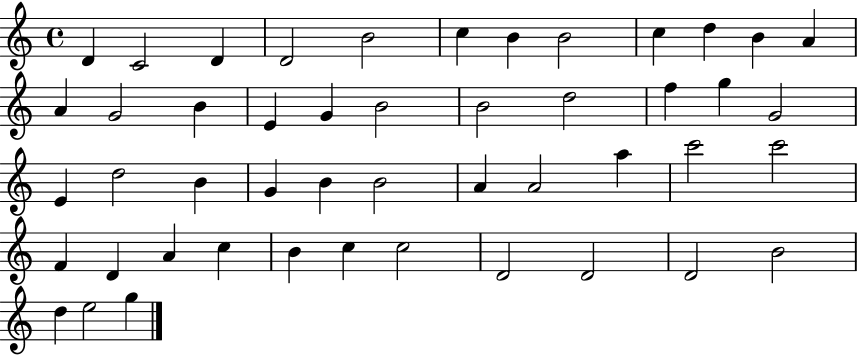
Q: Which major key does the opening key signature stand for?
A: C major